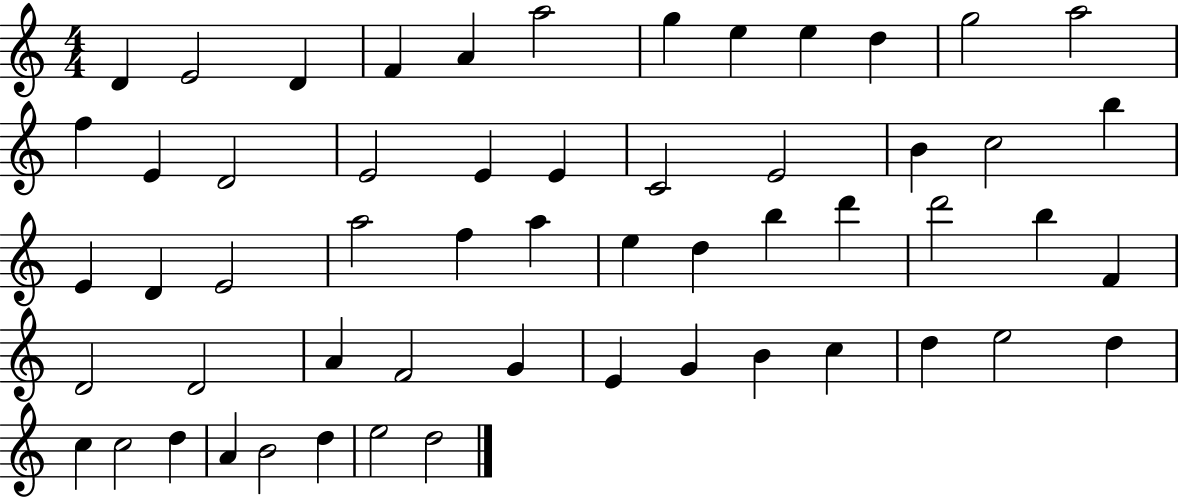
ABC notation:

X:1
T:
M:4/4
L:1/8
K:C
D2 E4 D2 | F2 A2 a4 | g2 e2 e2 d2 | g4 a4 |
f2 E2 D4 | E4 E2 E2 | C4 E4 | B2 c4 b2 |
E2 D2 E4 | a4 f2 a2 | e2 d2 b2 d'2 | d'4 b2 F2 |
D4 D4 | A2 F4 G2 | E2 G2 B2 c2 | d2 e4 d2 |
c2 c4 d2 | A2 B4 d2 | e4 d4 |]